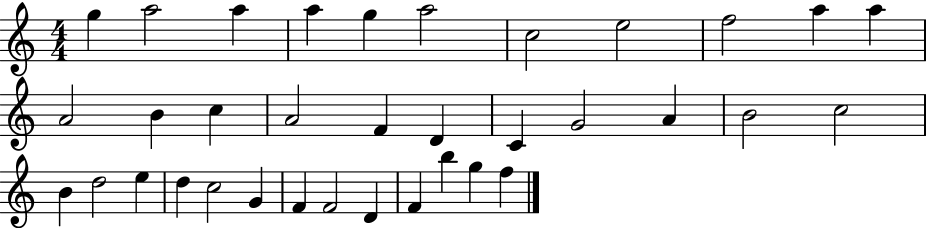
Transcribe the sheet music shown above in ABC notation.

X:1
T:
M:4/4
L:1/8
K:C
g2 a4 a2 | a2 g2 a4 | c4 e4 | f4 a2 a2 |
A4 B2 c2 | A4 F2 D2 | C2 G4 A2 | B4 c4 |
B2 d4 e2 | d2 c4 G2 | F2 F4 D2 | F2 b2 g2 f2 |]